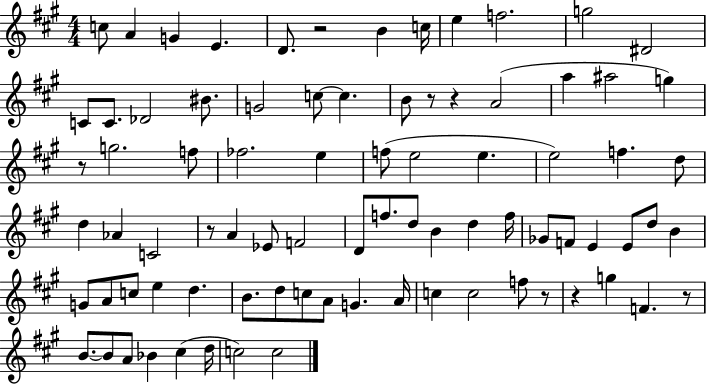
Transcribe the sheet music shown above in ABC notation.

X:1
T:
M:4/4
L:1/8
K:A
=c A2 =G2 E3 | D3/2 z4 B2 =c/2 | e2 =f6 | =g4 ^D4 |
=C =C3/2 _D4 ^B3/2 | =G4 =c- =c3 | B z z2 (A4 | a2 ^a4 =g2) |
z =g6 =f | _f6 e2 | (=f e4 e3 | e4) =f3 d |
d2 _A2 =C4 | z A2 _E =F4 | D =f3/2 d B2 d2 =f/2 | _G =F E2 E d B2 |
=G A =c e2 d3 | B3/2 d =c A =G3 A/2 | =c2 =c4 =f z | z2 =g2 =F3 z |
B3/2- B A _B2 (c2 d/2 | =c4) =c4 |]